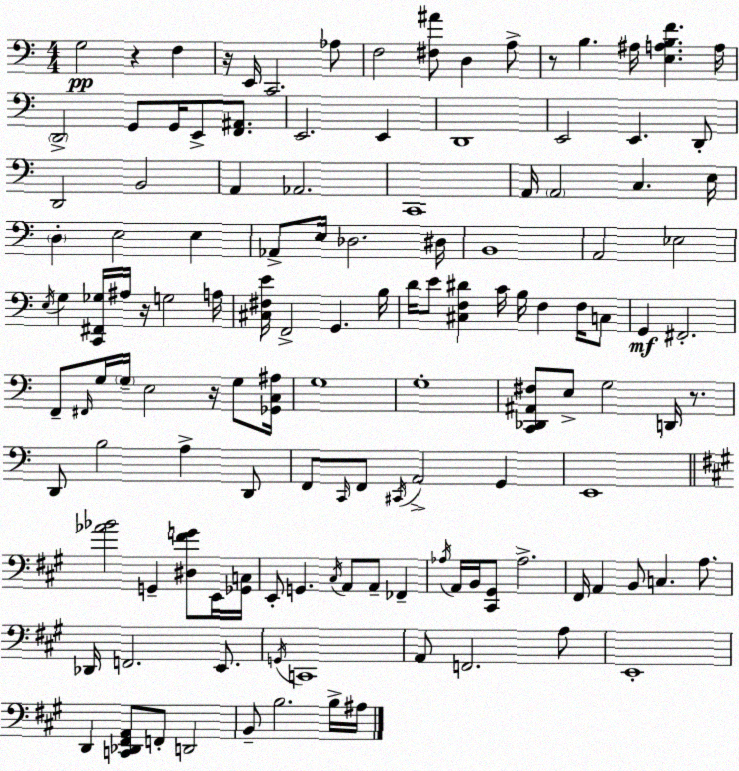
X:1
T:
M:4/4
L:1/8
K:C clef=bass
!pp!G,4 z2 F,2 | z/2 E,,/2 C,,6 _A, | F,4 [^F,^A] D,2 !accent!=A, | z B,3 ^A,/2 [E,=A,B,F]3 =A,/2 |
!accent!D,,4 G,, G,,/2 !accent!E,, [F,,^A,,]3/2 | E,,6 E,,2 | D,,8 | E,,4 E,,3 .D,, |
D,,4 B,,4 | A,,2 _A,,6 | C,,8 | A,,/2 A,,4 C,3 E,/2 |
.D,2 E,4 E,2 | !accent!_A,, E,/2 _D,6 ^D,/2 | B,,8 | A,,4 _E,4 |
{/E,/2} G,2 [C,,^F,,_G,]/2 ^A,/2 z/2 =G,4 =A,/2 | [^C,^F,E]/2 !accent!=F,,4 G,,3 B,/2 | D/2 E [^C,F,^D]2 =C/2 B,/2 F,2 F,/2 =C, | !mf!G,,2 .^F,,6 |
!tenuto!F,, {^F,,/2} G,/2 !tenuto!G,/2 E,4 z/2 G, [_G,,C,^A,]/2 | G,8 | .G,8 | [C,,_D,,^A,,^F,] !accent!E, G,4 =D,,/2 z3/2 |
D,, B,4 !accent!A,2 D,, | F,, {C,,/2} F,, {/^C,,/2} !accent!A,,4 G,,2 | E,,8 ||
K:A clef=bass
[_A_B]4 !tenuto!=G,,2 [^D,F=G] E,,/2 [_G,,=C,]/2 | .E,, =G,,3 {/C,/2} A,, !tenuto!A,, !tenuto!_F,,2 | {/_A,/2} =A,,/2 B,,/2 [C,,G,,] !accent!_A,6 | F,,/2 A,,2 B,, =C,3 A,3/2 |
_D,,/2 =F,,6 E,,3/2 | {/=G,,/2} =C,,8 | A,, =F,,6 A, | .E,,8 |
D,,2 [=C,,_D,,F,,A,,] .=F,, =D,,4 | !tenuto!B,, B,6 !accent!B,/2 ^A,/2 |]